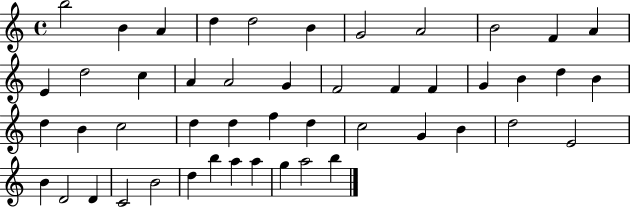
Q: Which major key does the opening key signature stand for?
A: C major